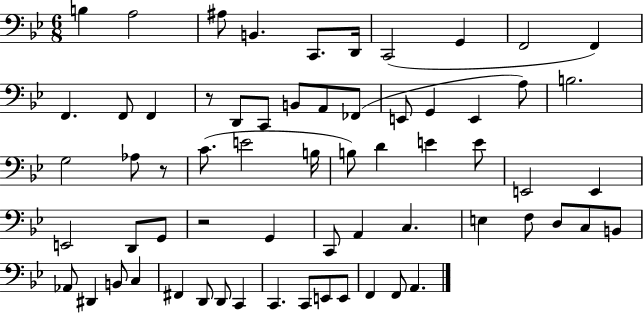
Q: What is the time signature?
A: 6/8